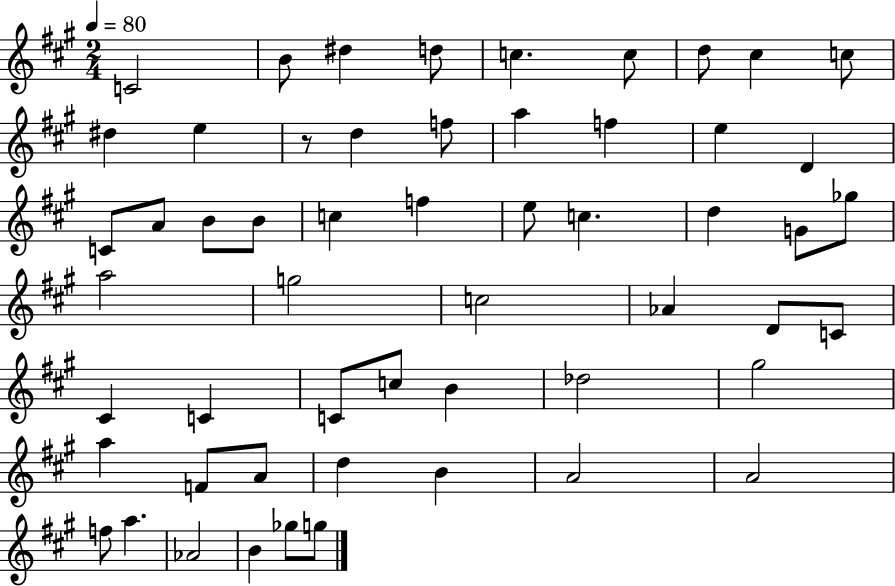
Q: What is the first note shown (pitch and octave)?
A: C4